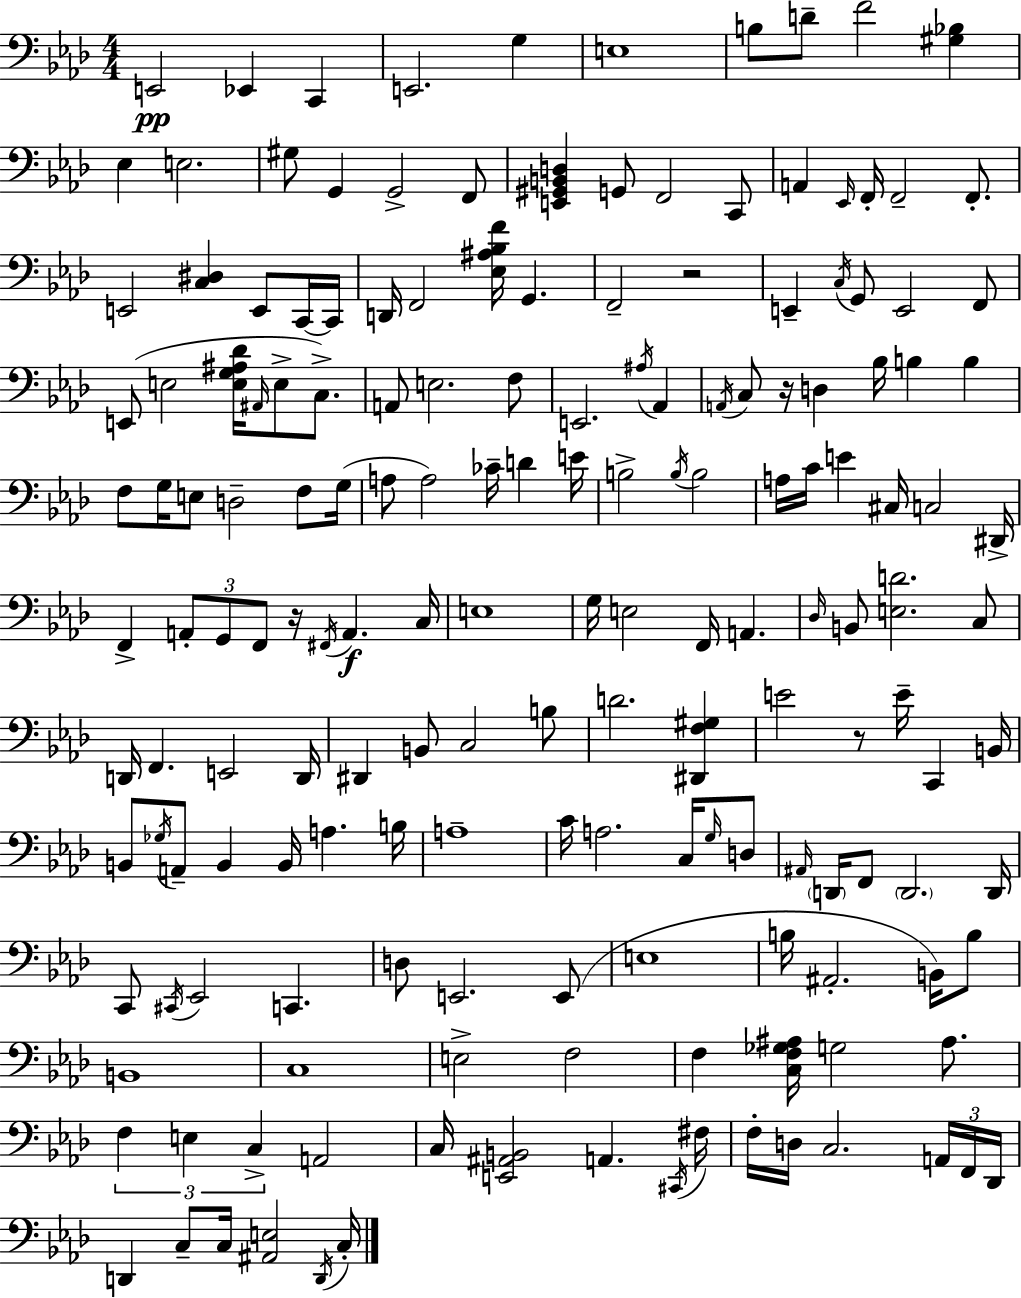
X:1
T:
M:4/4
L:1/8
K:Ab clef=bass
!pp!=E,,4 _E,,2 C,,2 | =E,,6 G,2 | =E,8 | =B, !tenuto!=D F4 [^G,_B,]2 |
E,2 =E,6 | ^G, =G,,2 !accent!=G,,4 F,, | [=E,,^G,,=B,,=D,]2 =G,, F,,4 C,, | =A,,2 {E,,/2} .F,,/2 !tenuto!F,,4 .F,,3/2 |
=E,,4 [C,^D,]2 =E,, C,,/2- C,,/2 | =D,,/2 F,,4 [E,^A,B,F]/2 G,,3 | !tenuto!F,,4 z4 | !tenuto!=E,,2 {/C,/2} G,, =E,,4 F,, |
(=E,, =E,4 [=E,G,^A,D]/2 {^A,,/2} !accent!=E, !accent!C,3/2) | =A,, =E,6 F, | =E,,6 {/^A,/2} _A,,2 | {/=A,,/2} C, z/2 =D,2 B,/2 =B,2 =B,2 |
F, G,/2 =E, !tenuto!=D,4 F, (G,/2 | =A, =A,4) !tenuto!_C/2 =D2 =E/2 | !accent!=B,4 {/=B,/2} =B,4 | =A,/2 C/2 =E2 ^C,/2 =C,4 !accent!^D,,/2 |
!accent!F,,2 (3.=A,, G,, F,, z/2 {/^F,,/2} !f!=A,,3 C,/2 | =E,8 | G,/2 =E,4 F,,/2 =A,,3 | {D,/2} =B,, [=E,=D]6 C, |
=D,,/2 F,,3 =E,,4 =D,,/2 | ^D,,2 =B,, C,4 =B, | =D6 [^D,,F,^G,]2 | =E4 z !tenuto!=E/2 C,,2 =B,,/2 |
=B,, {/_G,/2} !tenuto!=A,, =B,,2 =B,,/2 =A,3 =B,/2 | !tenuto!=A,8 | C/2 =A,6 C,/2 {G,/2} =D, | {^A,,/2} =D,,/2 F,, =D,,6 =D,,/2 |
C,, {/^C,,/2} E,,4 =C,,3 | =D, =E,,6 (=E,, | =E,8 | =B,/2 .^A,,6 =B,,/2) =B, |
=B,,8 | C,8 | !accent!=E,4 F,4 | F,2 [C,F,_G,^A,]/2 =G,4 ^A,3/2 |
(3F,2 =E,2 !accent!C,2 =A,,4 | C,/2 [=E,,^A,,=B,,]4 =A,,3 {/^C,,/2} ^F,/2 | .F,/2 =D,/2 C,6 (3=A,,/2 F,,/2 _D,,/2 | =D,,2 !tenuto!C, C,/2 [^A,,=E,]4 {/=D,,/2} .C,/2 |]